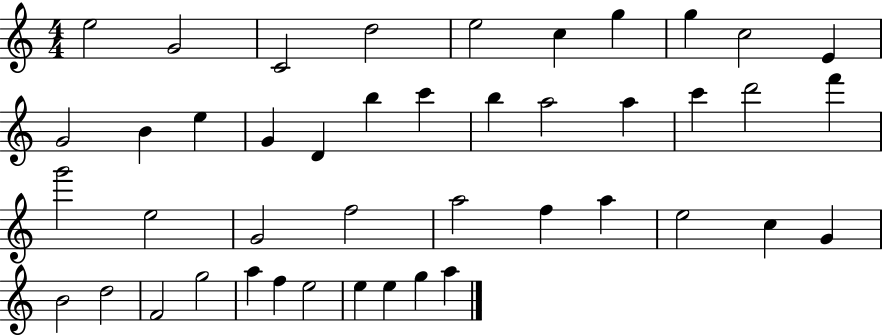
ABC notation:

X:1
T:
M:4/4
L:1/8
K:C
e4 G4 | C4 d4 | e4 c2 g2 | g2 c4 E2 |
G4 B2 e2 | G2 D2 b2 c'2 | b2 a4 a2 | c'2 d'4 f'2 |
g'4 e4 | G4 f4 | a4 f2 a2 | e4 c2 G2 |
B4 d4 | F4 g4 | a2 f2 e4 | e2 e2 g2 a2 |]